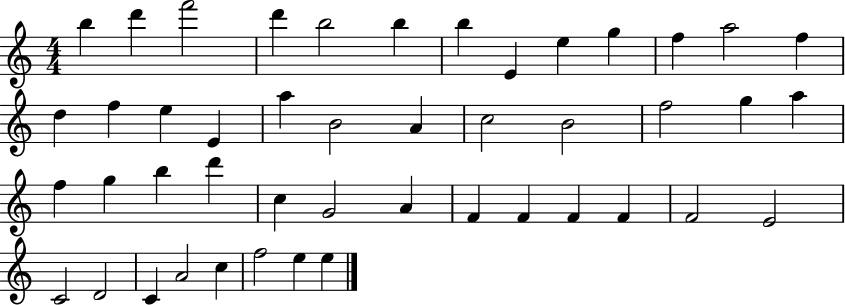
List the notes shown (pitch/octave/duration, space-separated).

B5/q D6/q F6/h D6/q B5/h B5/q B5/q E4/q E5/q G5/q F5/q A5/h F5/q D5/q F5/q E5/q E4/q A5/q B4/h A4/q C5/h B4/h F5/h G5/q A5/q F5/q G5/q B5/q D6/q C5/q G4/h A4/q F4/q F4/q F4/q F4/q F4/h E4/h C4/h D4/h C4/q A4/h C5/q F5/h E5/q E5/q